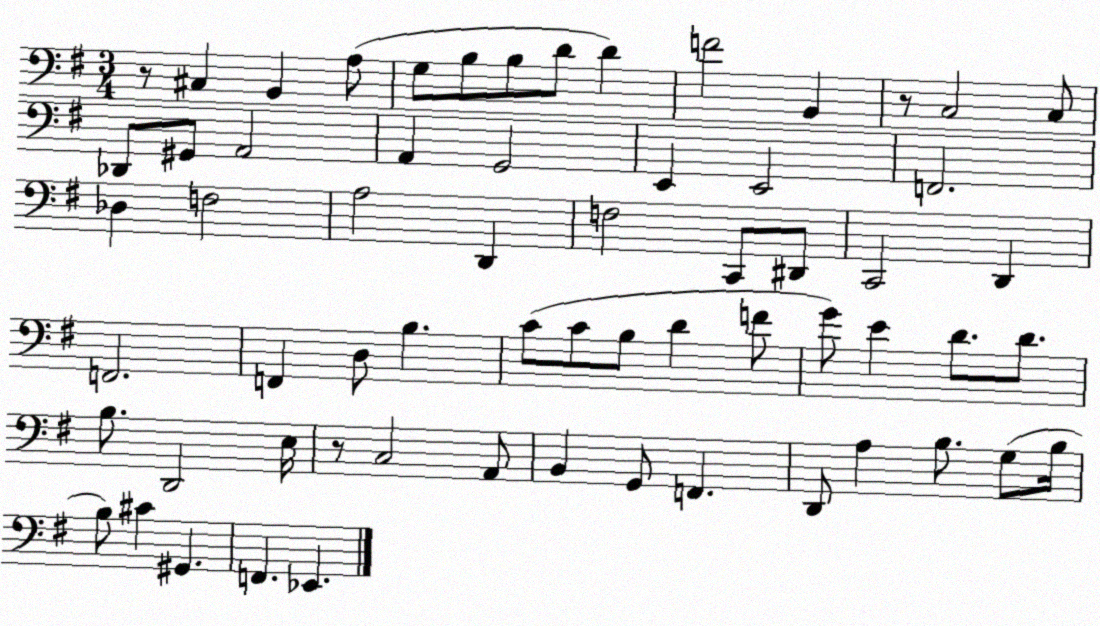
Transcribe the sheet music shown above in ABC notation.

X:1
T:
M:3/4
L:1/8
K:G clef=bass
z ^C,2 B,,2 (A, | G, B, B, D D2) | =F4 B,,2 | z C,4 C, |
_D,, ^G,, A,,4 | A,,2 G,,4 | E,,2 E,,4 | =F,,6 |
_D,2 =F,4 | A,4 D,,2 | =F,4 C,, ^D,, | C,,4 D,,2 |
=F,,6 | =F,,2 D, B,3 | (C C B, D2 =F | G) E2 D3/2 D3/2 |
B,3/2 D,,4 E,/2 | z C,4 A,, | B,,2 G,, =F,,3 | D,, A,2 B,3/2 (G, B,/2 |
B,) ^C2 ^G,,3 | =F,,3 _E,,3 |]